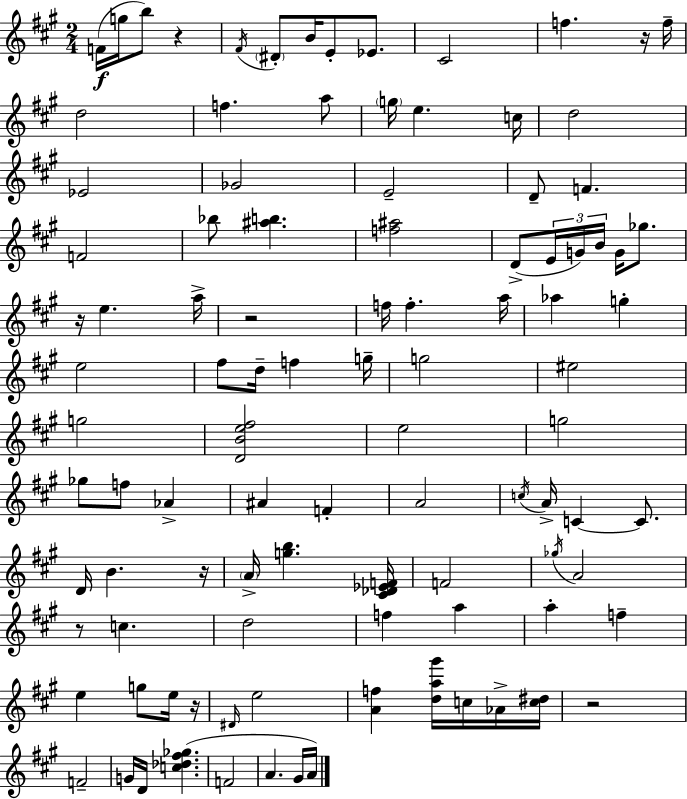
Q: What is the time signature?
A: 2/4